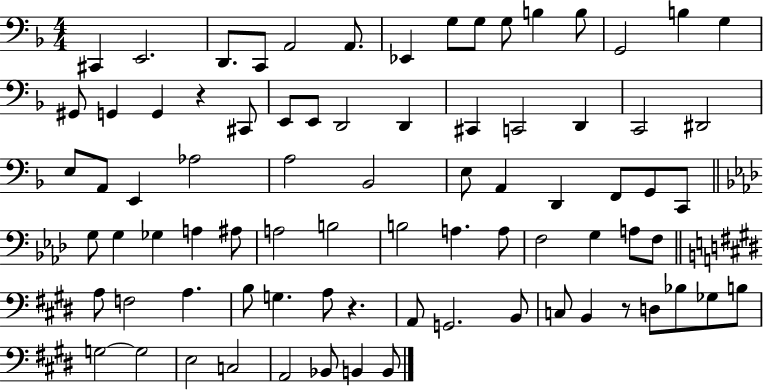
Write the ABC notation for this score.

X:1
T:
M:4/4
L:1/8
K:F clef=bass
^C,,2 E,,6 | D,,3/2 C,, A,,4 A,,3/2 | _E,,2 G, G, G, =B,2 =B, | G,,4 =B,2 G,2 |
^G,, =G,,2 =G,,2 z2 ^C,, | E,, E,, D,,4 D,,2 | ^C,,2 =C,,4 D,,2 | C,,4 ^D,,4 |
E, A,, E,,2 _A,4 | A,4 B,,4 | E, A,,2 D,,2 F,, G,, C,, ||
K:Ab clef=bass
G, G,2 _G,2 =A,2 ^A, | =A,4 =B,4 | =B,4 =A,3 =A, | F,4 G,2 =A, F, ||
K:E clef=bass
A, =F,4 A,3 | B, =G,3 A, z3 | A,, =G,,6 B,, | =C, B,,2 z =D, _B, _G, =B, |
=G,4- =G,4 | E,4 =C,4 | A,,4 _B,, =B,,2 =B,, |]